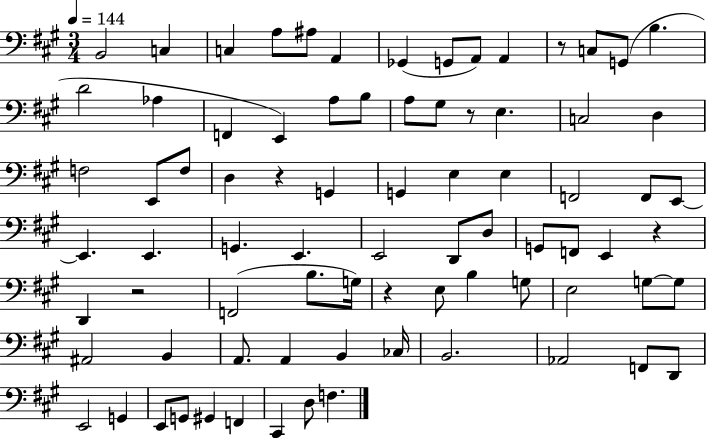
X:1
T:
M:3/4
L:1/8
Q:1/4=144
K:A clef=bass
B,,4 =C,2 | =C,2 A, ^A, =A,,2 | (_G,,2 =G,, A,,) A,,2 | z =C, (=G,, B,3 |
D4 _A,2 | =F,,2 E,,2) A, B, | A, G, z E,3 | =C,4 D,2 |
=F,4 E,, =F, | D,2 z2 =G,,2 | =G,,2 E,2 E,2 | =F,,4 =F,, E,,- |
E,,3 E,,3 | =G,,3 E,,3 | E,,4 D,, D, | =G,, =F,, E,,2 z2 |
D,,2 z4 | (=F,,4 B,3/2 =G,/2) | z2 E, B,2 =G, | E,4 =G,- =G, |
^A,,4 B,,2 | A,,3/2 A,,2 B,,2 _C,/2 | B,,6 | _A,,4 =F,, D,, |
E,,4 =G,,2 | E,, =G,, ^G,,2 =F,,2 | C,,2 D, =F,3 |]